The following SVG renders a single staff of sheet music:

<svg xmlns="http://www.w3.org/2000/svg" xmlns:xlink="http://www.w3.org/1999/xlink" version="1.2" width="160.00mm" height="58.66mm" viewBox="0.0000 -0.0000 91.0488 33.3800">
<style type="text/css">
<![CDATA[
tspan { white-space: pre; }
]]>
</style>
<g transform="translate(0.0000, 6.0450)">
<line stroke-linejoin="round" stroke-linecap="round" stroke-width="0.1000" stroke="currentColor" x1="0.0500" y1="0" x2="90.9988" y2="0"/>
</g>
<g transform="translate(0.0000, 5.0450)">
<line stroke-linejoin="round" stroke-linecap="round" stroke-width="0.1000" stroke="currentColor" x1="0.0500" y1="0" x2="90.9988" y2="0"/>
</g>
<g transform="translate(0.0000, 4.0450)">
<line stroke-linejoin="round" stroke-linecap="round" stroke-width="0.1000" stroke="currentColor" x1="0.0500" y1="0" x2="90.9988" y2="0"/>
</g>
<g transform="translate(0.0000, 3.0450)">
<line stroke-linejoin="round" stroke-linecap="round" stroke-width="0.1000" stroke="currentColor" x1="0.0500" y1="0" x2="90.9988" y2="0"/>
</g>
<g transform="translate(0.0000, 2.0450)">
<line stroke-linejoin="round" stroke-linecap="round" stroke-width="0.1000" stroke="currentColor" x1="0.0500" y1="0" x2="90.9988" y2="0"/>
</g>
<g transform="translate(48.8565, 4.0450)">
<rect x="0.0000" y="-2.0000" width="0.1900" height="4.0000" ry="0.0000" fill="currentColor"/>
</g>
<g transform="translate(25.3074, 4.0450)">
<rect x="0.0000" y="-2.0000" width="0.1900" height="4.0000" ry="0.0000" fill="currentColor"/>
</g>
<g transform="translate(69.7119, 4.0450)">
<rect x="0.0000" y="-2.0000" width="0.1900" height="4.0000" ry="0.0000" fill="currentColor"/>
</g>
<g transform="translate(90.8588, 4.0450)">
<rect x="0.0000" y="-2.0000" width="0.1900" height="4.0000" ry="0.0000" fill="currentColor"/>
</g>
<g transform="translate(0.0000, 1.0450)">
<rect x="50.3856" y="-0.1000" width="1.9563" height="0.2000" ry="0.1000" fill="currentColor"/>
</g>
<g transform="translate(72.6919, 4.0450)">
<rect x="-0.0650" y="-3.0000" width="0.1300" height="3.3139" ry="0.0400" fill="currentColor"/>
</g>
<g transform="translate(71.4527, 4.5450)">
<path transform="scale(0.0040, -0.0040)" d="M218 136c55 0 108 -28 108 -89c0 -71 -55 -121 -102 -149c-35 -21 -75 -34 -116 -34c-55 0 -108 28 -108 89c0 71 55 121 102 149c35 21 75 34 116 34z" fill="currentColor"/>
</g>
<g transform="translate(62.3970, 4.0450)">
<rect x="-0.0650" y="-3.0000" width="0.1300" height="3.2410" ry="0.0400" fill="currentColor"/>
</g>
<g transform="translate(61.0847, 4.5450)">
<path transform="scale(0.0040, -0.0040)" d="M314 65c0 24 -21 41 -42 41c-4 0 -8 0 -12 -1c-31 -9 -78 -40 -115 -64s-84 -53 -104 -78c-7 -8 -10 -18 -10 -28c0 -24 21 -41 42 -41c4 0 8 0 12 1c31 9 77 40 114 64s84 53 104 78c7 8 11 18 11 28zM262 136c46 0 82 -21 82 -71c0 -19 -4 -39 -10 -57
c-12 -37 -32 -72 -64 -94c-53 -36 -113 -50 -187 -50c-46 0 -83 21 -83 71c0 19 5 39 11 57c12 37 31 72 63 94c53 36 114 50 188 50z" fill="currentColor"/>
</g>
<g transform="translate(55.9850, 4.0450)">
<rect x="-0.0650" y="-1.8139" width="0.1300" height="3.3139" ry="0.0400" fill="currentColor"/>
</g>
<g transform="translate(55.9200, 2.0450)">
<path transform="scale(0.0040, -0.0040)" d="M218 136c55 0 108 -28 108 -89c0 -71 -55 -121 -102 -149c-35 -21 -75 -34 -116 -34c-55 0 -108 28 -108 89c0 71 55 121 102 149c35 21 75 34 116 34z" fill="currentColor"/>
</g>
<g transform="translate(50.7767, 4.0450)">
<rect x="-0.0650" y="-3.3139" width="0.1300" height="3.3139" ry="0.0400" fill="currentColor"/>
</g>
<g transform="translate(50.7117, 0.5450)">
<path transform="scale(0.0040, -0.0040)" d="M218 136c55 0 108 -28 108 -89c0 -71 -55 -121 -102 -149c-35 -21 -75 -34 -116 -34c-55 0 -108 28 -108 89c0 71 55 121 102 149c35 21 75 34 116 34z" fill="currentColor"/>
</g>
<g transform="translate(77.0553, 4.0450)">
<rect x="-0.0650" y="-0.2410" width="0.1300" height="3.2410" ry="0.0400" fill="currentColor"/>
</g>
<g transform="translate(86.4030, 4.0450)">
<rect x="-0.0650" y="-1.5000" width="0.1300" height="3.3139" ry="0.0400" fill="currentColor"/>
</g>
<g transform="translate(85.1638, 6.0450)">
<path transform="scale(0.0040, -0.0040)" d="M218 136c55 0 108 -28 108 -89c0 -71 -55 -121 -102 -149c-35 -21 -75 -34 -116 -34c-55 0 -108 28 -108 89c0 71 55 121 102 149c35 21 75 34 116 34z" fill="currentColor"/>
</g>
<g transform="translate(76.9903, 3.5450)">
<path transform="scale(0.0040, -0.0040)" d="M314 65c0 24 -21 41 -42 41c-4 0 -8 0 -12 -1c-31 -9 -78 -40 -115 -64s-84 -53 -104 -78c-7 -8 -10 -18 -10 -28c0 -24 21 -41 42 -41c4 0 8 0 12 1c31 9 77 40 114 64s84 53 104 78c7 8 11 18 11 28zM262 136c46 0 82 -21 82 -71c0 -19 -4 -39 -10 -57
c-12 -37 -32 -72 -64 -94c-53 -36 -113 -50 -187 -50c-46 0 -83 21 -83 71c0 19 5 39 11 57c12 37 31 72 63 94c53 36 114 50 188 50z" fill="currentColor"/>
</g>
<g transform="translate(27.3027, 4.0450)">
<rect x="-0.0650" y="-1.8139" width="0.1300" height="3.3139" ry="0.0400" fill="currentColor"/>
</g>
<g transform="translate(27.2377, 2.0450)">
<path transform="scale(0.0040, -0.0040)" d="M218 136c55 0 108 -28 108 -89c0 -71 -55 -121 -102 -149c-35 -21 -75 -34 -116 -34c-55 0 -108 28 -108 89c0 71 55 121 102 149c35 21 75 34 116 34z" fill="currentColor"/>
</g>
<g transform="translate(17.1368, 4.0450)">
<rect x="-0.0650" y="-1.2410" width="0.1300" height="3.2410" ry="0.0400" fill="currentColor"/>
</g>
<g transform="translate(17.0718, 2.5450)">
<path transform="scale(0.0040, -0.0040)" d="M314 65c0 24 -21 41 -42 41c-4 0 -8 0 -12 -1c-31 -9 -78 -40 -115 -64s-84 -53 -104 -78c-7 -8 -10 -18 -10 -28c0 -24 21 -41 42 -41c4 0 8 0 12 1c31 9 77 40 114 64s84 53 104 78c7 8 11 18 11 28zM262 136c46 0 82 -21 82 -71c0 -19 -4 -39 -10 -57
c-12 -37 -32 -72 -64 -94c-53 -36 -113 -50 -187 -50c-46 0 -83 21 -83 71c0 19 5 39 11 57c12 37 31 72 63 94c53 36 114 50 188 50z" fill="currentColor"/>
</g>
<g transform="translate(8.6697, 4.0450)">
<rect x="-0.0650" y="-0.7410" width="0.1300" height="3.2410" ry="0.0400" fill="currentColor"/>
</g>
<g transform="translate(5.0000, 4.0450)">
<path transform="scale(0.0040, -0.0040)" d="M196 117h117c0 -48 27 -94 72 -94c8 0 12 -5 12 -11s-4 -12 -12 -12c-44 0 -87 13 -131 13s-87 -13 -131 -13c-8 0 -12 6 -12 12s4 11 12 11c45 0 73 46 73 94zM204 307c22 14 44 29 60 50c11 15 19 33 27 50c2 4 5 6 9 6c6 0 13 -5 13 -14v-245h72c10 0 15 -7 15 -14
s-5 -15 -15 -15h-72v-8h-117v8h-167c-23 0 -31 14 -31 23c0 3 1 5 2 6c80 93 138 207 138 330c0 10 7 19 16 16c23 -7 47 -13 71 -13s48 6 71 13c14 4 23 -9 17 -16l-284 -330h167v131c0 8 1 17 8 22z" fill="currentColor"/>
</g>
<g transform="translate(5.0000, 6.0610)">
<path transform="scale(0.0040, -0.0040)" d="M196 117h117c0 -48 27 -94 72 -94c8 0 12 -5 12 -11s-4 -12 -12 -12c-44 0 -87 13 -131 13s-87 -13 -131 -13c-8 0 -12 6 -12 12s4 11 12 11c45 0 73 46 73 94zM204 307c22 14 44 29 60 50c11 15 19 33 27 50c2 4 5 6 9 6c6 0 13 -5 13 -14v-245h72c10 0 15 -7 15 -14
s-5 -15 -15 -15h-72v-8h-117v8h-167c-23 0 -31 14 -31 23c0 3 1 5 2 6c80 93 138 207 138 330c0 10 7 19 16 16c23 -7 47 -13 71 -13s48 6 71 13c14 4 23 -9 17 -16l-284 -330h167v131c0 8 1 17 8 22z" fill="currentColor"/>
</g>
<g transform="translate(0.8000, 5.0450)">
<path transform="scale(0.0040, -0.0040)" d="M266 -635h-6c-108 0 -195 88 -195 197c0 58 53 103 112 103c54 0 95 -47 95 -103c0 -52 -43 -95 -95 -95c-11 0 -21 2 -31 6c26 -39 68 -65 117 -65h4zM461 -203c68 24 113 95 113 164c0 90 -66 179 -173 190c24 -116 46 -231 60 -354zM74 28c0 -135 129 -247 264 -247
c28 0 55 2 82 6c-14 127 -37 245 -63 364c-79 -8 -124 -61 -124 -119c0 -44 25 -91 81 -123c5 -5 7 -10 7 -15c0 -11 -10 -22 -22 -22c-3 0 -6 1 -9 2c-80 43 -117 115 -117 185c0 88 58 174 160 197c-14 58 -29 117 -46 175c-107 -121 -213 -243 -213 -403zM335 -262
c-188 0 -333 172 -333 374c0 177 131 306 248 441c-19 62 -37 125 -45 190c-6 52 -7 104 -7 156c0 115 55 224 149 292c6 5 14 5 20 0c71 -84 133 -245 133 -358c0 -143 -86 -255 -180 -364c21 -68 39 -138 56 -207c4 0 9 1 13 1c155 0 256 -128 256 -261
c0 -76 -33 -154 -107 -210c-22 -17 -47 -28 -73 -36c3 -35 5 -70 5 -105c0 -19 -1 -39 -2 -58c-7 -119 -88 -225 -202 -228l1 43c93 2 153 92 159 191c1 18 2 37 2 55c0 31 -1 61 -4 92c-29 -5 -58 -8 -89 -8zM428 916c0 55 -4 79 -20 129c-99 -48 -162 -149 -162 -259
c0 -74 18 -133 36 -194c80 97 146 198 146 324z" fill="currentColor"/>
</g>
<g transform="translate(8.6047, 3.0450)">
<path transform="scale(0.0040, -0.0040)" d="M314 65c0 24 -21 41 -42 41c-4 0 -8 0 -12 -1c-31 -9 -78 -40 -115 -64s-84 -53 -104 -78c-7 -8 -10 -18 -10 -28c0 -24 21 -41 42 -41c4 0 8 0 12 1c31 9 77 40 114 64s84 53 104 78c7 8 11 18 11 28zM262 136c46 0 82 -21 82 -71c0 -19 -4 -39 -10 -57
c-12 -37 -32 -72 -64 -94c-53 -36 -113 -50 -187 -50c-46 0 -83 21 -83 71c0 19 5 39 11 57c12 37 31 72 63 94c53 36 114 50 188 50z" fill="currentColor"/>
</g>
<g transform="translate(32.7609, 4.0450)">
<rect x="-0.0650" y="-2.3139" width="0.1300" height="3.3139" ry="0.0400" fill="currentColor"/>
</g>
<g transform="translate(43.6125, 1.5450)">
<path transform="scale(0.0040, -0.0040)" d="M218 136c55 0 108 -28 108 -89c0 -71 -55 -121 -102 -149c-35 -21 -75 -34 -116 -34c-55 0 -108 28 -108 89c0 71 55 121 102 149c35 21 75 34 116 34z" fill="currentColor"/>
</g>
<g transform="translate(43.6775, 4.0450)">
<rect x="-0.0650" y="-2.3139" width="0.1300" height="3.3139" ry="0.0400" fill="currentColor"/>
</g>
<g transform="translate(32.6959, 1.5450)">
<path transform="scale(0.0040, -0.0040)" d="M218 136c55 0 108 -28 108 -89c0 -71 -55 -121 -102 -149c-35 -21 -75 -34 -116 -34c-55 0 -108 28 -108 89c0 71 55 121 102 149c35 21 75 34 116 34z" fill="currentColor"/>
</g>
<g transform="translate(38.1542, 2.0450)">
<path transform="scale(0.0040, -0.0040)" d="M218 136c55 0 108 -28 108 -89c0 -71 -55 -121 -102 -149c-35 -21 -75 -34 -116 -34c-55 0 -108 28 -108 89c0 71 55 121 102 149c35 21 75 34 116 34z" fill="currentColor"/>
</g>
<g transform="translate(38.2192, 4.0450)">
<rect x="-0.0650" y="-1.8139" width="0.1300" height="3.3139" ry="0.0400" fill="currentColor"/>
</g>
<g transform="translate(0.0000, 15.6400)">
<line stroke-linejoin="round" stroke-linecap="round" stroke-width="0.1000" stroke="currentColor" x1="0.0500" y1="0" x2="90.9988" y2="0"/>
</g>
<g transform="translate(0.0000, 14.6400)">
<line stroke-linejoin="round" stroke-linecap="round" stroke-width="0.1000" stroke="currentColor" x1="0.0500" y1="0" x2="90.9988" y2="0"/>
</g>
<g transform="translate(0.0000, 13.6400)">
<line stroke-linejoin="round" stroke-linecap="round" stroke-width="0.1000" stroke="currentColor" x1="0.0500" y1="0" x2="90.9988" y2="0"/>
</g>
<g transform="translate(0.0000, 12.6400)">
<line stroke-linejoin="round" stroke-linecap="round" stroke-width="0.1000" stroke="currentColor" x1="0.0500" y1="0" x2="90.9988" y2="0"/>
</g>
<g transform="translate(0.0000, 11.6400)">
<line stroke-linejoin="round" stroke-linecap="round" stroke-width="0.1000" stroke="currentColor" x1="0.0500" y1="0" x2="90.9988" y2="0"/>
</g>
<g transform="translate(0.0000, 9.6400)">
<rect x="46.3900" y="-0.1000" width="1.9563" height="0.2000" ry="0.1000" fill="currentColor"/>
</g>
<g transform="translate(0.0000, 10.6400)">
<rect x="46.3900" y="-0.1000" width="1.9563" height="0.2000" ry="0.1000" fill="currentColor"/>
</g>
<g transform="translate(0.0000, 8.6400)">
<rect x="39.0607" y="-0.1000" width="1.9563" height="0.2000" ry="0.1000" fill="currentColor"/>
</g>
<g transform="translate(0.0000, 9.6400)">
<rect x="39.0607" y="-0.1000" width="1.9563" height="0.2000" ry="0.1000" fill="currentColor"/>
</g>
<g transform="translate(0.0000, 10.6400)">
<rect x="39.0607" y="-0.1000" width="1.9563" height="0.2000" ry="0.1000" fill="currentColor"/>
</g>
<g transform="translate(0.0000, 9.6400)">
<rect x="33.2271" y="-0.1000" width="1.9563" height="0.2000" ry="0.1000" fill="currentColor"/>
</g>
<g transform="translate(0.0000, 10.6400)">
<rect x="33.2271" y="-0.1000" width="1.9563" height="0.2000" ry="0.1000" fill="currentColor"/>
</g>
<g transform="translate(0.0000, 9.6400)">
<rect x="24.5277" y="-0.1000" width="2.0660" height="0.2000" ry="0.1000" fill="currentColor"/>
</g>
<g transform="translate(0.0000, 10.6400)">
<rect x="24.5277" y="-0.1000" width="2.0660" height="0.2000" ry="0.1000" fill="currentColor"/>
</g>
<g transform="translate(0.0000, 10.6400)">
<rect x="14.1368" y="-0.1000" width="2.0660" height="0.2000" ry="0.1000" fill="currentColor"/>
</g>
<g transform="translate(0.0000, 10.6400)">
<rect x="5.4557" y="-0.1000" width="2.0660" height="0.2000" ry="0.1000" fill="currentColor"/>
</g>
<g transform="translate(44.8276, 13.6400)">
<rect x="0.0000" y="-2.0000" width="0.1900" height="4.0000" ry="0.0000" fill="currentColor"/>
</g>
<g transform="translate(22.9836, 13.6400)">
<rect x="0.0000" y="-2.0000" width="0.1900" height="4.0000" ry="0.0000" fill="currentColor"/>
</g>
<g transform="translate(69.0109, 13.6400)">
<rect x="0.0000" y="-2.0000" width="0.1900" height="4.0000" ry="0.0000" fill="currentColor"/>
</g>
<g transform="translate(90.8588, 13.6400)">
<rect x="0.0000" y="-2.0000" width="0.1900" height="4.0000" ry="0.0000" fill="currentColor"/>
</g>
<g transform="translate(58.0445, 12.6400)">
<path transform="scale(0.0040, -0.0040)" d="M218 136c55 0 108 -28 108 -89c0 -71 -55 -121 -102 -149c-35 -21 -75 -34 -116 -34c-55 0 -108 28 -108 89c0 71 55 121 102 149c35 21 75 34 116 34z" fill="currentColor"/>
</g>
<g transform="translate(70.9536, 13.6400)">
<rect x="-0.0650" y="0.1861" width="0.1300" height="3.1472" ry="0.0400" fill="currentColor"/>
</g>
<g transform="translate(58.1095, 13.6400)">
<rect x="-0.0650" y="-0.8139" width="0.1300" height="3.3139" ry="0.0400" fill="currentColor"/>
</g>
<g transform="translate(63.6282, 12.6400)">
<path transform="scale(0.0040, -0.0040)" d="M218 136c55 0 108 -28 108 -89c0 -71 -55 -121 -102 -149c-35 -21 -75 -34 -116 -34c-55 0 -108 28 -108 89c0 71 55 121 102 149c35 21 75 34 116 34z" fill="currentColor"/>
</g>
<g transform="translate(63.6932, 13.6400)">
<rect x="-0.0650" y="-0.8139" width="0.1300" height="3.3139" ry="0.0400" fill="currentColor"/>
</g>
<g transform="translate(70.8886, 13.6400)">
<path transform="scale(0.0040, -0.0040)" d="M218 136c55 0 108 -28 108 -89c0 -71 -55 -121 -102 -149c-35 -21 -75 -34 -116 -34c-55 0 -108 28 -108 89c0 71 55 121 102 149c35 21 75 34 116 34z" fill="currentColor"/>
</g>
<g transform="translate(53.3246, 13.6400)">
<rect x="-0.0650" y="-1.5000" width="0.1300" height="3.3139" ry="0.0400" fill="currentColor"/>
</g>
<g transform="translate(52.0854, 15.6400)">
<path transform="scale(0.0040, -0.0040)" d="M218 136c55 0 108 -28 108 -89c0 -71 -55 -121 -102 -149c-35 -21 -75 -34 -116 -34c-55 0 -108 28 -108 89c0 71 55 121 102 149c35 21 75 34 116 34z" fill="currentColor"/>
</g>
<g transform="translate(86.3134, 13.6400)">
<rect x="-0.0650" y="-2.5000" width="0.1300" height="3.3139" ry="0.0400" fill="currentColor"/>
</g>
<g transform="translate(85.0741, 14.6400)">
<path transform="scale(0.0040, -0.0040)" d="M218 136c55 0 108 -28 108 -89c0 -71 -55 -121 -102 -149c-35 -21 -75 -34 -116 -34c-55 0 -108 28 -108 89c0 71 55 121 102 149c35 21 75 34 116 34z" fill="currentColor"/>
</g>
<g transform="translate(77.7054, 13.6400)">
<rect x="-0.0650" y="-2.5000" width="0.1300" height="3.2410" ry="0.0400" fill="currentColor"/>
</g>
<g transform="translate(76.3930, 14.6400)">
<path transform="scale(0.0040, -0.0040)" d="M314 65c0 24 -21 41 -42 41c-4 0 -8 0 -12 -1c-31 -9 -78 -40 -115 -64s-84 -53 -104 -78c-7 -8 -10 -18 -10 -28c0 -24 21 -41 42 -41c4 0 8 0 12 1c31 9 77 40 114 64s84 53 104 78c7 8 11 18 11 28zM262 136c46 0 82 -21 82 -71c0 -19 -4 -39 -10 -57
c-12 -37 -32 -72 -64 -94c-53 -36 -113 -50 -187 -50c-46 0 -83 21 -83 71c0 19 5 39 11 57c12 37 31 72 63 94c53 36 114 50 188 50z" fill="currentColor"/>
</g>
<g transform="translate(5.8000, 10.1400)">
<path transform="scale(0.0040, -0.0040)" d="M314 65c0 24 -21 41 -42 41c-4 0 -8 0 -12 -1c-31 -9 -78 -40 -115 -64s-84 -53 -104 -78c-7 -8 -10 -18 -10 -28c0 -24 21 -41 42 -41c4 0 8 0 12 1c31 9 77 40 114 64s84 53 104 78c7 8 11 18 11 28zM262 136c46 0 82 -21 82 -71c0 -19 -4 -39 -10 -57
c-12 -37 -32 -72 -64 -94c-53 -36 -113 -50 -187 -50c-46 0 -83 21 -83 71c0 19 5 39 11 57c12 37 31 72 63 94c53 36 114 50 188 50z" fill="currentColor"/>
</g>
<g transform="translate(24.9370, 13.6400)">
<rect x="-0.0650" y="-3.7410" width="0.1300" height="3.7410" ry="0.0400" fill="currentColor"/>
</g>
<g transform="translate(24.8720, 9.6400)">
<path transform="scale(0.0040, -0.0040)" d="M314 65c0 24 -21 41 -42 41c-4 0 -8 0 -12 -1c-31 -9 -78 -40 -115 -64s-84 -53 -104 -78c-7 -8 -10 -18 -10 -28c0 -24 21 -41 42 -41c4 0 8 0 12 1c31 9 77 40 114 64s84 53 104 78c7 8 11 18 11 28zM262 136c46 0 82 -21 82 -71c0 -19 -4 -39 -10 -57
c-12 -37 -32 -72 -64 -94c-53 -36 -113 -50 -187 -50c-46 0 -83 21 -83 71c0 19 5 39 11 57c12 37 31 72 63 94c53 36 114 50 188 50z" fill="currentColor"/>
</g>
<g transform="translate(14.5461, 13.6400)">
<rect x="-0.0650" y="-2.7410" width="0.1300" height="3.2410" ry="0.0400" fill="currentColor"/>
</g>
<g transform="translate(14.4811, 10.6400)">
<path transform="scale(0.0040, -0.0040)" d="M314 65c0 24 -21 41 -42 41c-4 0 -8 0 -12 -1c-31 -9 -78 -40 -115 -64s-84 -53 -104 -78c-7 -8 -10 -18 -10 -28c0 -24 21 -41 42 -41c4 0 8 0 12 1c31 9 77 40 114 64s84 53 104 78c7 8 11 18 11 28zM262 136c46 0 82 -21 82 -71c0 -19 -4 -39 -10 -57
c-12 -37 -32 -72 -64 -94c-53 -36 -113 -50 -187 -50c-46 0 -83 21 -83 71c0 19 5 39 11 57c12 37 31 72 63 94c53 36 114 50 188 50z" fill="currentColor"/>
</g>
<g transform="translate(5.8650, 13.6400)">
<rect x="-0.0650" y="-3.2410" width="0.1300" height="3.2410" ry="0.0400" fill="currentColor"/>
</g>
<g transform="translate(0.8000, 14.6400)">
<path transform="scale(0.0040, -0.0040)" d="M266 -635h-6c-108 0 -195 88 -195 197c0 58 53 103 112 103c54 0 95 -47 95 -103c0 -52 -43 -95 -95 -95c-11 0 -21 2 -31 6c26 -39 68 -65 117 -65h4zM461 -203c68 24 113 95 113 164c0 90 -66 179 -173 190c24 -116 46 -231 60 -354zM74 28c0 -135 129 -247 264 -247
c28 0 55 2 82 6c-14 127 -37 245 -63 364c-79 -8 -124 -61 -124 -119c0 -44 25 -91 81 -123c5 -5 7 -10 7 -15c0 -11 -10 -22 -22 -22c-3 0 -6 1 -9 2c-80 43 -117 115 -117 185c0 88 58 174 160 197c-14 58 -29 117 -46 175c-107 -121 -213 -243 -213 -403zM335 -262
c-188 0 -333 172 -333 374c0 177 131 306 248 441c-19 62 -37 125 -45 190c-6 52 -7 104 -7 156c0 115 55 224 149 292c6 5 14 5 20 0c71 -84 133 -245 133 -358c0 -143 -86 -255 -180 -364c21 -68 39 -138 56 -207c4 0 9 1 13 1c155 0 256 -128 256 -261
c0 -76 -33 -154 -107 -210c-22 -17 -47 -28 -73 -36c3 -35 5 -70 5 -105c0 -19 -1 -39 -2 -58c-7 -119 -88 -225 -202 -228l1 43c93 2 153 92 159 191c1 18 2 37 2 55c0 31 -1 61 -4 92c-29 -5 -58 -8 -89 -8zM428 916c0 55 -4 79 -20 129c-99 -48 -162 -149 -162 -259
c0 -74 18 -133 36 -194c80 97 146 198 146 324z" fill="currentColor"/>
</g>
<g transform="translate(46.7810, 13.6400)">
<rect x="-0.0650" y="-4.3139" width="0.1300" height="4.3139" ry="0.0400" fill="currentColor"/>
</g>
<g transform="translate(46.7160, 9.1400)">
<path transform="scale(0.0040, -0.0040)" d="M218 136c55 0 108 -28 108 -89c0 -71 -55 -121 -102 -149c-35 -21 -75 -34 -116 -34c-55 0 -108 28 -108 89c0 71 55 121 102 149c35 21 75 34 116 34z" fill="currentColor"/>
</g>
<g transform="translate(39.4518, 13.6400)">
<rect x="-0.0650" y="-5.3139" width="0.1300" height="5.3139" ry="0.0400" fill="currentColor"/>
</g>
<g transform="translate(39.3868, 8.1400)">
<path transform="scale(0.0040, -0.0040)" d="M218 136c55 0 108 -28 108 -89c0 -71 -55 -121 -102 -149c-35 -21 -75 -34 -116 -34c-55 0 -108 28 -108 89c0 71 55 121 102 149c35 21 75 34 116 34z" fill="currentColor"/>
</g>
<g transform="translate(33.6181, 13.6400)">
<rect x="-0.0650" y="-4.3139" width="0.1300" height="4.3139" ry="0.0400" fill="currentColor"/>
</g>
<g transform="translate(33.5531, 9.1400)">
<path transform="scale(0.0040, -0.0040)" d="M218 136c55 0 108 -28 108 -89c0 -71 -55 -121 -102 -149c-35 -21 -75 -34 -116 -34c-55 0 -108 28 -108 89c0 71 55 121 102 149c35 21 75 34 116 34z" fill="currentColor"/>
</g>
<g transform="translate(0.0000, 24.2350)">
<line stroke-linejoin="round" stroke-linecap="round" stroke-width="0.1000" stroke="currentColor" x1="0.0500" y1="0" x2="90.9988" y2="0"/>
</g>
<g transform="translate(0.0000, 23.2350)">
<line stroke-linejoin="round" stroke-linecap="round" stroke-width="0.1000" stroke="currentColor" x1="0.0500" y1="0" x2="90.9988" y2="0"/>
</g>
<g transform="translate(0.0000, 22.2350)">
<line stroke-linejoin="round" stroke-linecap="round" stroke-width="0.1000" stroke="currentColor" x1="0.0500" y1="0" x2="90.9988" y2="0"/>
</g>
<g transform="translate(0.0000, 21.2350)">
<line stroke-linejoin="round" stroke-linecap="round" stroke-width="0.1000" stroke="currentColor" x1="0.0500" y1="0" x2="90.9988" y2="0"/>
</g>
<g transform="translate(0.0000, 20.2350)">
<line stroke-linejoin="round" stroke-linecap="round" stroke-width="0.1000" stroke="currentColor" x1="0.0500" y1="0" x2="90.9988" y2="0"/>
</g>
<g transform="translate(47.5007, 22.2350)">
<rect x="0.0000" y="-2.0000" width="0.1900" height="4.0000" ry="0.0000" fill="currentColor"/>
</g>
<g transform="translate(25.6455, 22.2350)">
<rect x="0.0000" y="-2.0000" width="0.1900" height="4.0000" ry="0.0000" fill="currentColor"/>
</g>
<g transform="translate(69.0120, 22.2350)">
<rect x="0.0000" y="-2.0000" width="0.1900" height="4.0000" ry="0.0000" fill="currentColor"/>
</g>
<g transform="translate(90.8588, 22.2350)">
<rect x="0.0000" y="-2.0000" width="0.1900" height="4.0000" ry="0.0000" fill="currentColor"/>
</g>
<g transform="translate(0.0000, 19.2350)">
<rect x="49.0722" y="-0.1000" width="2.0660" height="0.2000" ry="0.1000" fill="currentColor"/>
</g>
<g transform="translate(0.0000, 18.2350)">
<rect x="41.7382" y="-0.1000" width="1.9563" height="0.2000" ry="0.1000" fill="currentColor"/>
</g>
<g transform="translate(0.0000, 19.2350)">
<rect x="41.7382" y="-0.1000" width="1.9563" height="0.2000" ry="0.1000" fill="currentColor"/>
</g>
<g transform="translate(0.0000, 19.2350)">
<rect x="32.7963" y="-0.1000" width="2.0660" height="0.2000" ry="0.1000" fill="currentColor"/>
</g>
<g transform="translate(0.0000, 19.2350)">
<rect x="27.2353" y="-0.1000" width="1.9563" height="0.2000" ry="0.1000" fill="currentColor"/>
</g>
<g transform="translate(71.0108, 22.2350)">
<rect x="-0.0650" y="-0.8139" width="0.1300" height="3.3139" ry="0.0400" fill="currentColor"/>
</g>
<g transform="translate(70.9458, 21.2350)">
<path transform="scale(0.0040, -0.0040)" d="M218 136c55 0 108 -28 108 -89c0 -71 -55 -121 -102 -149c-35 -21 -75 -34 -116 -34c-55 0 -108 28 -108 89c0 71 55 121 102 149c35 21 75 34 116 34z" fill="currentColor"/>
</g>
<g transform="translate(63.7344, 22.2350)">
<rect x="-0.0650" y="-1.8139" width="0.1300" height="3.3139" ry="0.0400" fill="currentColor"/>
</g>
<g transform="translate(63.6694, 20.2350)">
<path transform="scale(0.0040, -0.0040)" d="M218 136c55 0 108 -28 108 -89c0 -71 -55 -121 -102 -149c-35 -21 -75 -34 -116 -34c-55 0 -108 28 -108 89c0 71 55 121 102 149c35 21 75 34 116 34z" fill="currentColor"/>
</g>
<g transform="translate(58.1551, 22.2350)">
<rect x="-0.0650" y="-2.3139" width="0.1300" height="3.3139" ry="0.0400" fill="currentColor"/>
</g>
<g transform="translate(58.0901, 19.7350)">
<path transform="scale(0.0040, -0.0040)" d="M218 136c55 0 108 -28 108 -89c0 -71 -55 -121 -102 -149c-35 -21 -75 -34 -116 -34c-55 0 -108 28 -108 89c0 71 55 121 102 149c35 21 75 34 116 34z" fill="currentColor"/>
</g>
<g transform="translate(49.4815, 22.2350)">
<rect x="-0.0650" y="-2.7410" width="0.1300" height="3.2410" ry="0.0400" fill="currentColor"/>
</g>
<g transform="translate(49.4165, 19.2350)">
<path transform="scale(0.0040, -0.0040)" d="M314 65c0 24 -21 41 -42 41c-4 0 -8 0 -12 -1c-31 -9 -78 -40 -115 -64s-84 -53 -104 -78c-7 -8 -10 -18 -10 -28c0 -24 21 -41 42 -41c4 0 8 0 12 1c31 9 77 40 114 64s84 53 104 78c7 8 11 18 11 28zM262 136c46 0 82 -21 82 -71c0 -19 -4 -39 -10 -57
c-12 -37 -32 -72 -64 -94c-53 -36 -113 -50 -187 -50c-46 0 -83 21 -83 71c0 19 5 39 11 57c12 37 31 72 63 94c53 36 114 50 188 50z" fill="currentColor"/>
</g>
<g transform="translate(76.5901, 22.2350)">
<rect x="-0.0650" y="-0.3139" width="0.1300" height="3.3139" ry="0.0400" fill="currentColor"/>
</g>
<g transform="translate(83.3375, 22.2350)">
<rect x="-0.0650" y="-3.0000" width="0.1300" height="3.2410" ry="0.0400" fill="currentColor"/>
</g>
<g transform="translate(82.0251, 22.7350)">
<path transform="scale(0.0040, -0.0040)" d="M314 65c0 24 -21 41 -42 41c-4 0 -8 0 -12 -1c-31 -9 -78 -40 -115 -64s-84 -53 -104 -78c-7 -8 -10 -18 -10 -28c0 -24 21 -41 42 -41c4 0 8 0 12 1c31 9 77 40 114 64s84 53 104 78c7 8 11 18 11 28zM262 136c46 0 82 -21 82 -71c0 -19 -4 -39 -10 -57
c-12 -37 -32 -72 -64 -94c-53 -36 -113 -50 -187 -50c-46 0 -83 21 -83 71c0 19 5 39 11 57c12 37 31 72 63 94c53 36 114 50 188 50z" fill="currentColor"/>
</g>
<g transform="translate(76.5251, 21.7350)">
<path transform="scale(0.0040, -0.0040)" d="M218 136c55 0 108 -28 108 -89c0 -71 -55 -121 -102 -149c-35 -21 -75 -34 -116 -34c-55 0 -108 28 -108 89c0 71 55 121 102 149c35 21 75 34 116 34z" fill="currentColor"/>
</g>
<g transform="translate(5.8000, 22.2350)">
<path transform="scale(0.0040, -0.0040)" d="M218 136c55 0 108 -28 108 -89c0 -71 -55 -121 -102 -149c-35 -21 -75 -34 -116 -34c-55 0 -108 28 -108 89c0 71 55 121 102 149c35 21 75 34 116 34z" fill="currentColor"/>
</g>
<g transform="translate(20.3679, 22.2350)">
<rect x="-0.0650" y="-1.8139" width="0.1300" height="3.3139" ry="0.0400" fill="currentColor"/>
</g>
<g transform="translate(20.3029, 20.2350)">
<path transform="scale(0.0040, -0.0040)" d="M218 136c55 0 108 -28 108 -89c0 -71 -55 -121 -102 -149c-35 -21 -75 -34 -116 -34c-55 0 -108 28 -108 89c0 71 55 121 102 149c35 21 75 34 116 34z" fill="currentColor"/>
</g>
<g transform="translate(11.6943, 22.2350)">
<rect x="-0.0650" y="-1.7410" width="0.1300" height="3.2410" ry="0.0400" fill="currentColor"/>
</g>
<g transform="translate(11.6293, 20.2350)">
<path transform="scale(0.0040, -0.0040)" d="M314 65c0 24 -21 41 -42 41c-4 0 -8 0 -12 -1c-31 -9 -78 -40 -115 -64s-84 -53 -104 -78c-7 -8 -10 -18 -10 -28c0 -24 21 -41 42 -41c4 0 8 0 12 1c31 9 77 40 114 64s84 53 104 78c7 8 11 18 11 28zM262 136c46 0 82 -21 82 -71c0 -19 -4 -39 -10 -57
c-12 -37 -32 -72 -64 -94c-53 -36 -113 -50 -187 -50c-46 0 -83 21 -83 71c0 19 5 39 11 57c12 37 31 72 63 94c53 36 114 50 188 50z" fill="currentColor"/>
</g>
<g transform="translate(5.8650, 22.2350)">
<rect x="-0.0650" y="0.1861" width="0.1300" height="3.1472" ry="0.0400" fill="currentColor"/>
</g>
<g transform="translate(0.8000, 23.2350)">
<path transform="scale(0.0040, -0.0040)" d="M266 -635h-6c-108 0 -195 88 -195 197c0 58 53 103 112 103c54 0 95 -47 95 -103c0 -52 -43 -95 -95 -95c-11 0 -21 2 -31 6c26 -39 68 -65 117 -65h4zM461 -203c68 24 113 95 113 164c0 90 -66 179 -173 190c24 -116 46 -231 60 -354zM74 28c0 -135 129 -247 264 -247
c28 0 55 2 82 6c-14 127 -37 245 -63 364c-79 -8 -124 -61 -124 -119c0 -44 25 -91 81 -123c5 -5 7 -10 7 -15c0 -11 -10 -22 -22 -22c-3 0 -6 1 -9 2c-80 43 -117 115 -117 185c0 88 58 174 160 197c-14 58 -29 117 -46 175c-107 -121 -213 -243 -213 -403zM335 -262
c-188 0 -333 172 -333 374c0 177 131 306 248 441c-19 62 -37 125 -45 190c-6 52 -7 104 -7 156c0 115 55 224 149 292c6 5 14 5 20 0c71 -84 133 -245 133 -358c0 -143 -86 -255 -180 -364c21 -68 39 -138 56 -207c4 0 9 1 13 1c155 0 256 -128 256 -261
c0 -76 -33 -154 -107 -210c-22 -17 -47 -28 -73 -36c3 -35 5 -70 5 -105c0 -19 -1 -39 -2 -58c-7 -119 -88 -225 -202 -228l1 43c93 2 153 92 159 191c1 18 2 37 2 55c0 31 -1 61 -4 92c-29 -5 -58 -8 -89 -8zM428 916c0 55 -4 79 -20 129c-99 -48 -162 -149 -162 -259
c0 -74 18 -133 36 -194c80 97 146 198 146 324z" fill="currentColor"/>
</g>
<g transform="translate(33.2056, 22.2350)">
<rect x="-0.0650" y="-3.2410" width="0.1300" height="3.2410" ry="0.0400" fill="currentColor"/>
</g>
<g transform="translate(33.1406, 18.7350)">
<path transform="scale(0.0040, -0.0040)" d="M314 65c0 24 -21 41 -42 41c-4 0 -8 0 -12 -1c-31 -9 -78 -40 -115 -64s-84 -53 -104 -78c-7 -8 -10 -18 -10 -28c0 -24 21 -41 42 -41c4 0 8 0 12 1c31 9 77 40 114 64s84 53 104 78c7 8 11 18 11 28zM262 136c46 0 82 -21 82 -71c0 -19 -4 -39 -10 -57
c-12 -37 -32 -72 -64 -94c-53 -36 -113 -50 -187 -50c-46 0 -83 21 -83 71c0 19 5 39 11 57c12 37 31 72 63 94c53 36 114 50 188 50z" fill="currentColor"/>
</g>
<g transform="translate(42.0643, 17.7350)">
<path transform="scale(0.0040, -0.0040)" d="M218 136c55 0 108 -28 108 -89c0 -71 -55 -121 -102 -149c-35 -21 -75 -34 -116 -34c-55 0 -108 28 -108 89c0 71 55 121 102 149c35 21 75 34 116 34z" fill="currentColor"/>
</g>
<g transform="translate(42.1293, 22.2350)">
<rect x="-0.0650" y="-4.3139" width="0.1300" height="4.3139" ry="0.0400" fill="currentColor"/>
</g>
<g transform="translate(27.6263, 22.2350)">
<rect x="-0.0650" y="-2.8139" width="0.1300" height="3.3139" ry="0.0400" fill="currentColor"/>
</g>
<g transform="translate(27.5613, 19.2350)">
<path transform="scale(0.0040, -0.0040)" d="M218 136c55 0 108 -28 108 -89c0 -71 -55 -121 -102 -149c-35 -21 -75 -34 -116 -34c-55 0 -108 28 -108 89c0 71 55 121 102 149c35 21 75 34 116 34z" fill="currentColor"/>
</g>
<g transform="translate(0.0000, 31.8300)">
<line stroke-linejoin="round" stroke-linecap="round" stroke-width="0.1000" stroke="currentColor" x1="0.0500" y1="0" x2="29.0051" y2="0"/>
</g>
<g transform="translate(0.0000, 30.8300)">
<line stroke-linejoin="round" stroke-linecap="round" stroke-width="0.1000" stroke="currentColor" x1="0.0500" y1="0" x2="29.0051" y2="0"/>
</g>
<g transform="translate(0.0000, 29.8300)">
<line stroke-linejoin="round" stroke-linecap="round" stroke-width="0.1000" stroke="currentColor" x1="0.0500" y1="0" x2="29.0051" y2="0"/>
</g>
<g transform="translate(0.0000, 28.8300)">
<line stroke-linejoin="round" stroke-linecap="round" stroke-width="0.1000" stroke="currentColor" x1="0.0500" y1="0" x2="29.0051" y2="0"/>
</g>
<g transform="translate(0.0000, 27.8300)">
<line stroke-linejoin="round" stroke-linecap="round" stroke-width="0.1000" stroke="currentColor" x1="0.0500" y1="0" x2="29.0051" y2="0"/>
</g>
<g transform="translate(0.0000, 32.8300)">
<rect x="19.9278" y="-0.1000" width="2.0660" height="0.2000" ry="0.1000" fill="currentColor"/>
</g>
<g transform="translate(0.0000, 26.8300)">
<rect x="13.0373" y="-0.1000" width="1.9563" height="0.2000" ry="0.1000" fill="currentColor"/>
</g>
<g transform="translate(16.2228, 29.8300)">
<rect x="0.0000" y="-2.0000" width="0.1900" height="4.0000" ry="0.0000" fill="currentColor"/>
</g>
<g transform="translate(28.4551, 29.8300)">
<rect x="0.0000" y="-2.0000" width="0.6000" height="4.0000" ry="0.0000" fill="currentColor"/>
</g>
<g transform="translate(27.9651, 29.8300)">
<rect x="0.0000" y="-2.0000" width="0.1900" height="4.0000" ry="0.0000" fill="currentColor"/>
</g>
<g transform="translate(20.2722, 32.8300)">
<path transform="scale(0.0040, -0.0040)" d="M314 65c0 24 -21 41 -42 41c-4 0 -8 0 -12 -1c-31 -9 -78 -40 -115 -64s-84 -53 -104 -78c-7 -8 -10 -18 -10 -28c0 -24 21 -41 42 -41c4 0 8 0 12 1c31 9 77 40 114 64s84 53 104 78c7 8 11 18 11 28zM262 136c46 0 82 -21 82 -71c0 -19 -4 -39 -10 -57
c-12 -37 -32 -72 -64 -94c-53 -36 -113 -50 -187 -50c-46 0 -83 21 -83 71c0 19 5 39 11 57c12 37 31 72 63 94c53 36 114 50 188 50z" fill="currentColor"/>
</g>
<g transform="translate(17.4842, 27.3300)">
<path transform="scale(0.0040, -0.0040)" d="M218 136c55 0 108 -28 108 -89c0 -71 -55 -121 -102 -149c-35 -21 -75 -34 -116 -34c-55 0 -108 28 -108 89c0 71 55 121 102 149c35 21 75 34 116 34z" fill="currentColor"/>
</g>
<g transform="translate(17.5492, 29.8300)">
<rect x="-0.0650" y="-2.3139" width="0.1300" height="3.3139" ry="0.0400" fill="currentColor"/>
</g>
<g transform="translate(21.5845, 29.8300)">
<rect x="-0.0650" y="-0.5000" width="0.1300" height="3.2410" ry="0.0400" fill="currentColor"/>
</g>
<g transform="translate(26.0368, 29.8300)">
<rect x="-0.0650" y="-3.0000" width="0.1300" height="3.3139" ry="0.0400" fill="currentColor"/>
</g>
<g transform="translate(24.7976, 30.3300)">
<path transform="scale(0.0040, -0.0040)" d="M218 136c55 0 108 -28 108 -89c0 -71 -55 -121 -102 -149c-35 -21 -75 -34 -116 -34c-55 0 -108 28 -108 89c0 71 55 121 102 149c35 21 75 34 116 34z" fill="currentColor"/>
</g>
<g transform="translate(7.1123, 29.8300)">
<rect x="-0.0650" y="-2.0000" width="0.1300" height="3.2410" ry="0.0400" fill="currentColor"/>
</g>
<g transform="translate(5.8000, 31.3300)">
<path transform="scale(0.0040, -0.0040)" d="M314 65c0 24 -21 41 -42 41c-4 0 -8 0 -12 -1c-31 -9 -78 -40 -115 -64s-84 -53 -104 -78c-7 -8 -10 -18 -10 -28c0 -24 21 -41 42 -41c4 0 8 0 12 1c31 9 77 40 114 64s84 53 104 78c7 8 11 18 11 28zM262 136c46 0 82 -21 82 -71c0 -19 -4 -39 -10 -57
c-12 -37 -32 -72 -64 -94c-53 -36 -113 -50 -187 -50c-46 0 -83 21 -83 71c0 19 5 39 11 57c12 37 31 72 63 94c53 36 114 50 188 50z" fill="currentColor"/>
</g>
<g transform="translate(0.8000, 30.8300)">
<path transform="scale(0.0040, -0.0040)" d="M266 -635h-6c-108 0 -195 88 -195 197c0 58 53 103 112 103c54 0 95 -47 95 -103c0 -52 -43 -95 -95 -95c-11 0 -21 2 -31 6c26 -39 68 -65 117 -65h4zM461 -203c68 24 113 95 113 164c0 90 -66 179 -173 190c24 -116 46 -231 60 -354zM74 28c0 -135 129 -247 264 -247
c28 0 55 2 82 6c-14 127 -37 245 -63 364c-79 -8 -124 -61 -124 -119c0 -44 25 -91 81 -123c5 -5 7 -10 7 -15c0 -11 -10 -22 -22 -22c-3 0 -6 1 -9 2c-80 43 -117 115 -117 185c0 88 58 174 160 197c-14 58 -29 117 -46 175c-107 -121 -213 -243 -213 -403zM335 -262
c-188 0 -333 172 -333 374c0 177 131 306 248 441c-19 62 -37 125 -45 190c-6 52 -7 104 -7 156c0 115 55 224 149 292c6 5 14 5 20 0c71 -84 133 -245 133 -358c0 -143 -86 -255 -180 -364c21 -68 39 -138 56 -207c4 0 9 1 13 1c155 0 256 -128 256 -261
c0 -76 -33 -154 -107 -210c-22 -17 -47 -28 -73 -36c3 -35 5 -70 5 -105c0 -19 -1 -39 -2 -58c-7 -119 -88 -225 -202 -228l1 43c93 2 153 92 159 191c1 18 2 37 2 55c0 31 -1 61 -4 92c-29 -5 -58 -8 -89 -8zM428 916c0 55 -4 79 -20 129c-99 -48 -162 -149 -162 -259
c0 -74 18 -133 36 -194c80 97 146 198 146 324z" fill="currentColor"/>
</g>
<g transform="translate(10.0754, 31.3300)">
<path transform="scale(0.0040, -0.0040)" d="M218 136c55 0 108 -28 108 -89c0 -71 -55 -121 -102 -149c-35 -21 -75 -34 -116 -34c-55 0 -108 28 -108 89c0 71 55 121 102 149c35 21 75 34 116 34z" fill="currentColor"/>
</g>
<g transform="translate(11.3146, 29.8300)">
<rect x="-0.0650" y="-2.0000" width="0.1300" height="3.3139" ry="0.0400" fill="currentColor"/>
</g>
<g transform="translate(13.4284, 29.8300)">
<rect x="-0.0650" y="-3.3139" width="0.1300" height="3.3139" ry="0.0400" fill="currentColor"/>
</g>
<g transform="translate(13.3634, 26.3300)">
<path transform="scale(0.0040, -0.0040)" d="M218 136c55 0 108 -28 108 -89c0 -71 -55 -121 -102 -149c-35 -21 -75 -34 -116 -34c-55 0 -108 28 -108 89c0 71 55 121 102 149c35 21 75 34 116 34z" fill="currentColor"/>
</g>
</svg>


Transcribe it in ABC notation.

X:1
T:
M:4/4
L:1/8
K:C
d4 e4 | f2 g2 f2 g2 | b2 f2 A4 | A2 c4 E2 |
b4 a4 | c'4 d'2 f'2 | d'2 E2 d2 d2 | B2 G4 G2 |
B2 f4 f2 | a2 b4 d'2 | a4 g2 f2 | d2 c2 A4 |
F4 F2 b2 | g2 C4 A2 |]